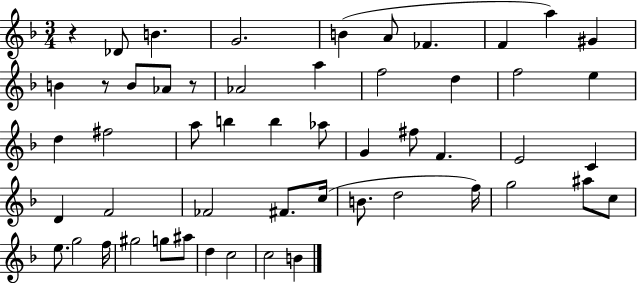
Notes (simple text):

R/q Db4/e B4/q. G4/h. B4/q A4/e Fb4/q. F4/q A5/q G#4/q B4/q R/e B4/e Ab4/e R/e Ab4/h A5/q F5/h D5/q F5/h E5/q D5/q F#5/h A5/e B5/q B5/q Ab5/e G4/q F#5/e F4/q. E4/h C4/q D4/q F4/h Fb4/h F#4/e. C5/s B4/e. D5/h F5/s G5/h A#5/e C5/e E5/e. G5/h F5/s G#5/h G5/e A#5/e D5/q C5/h C5/h B4/q